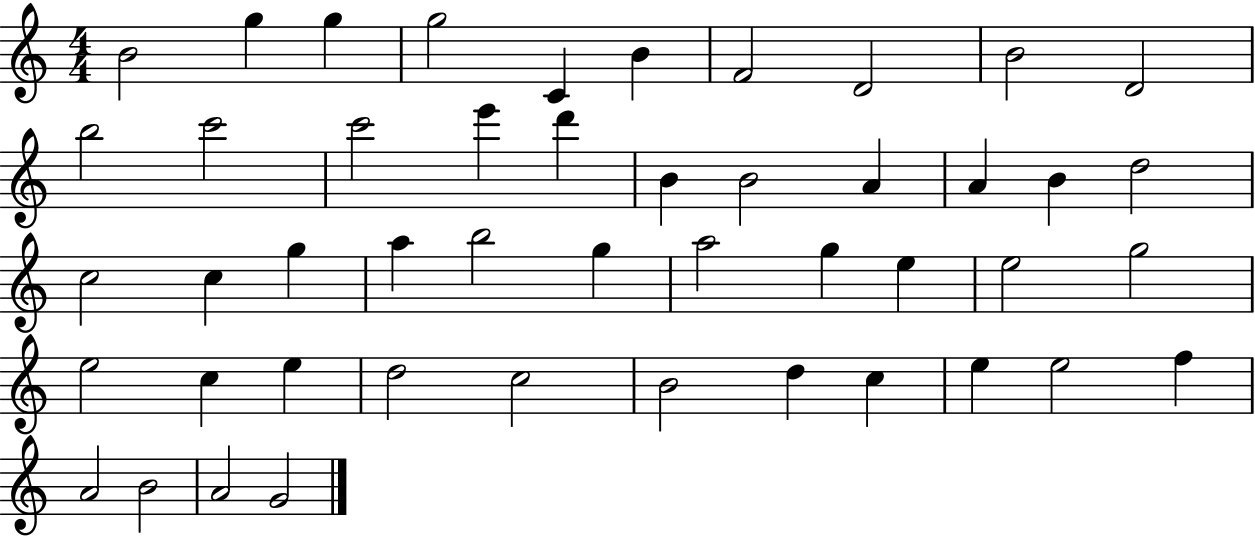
B4/h G5/q G5/q G5/h C4/q B4/q F4/h D4/h B4/h D4/h B5/h C6/h C6/h E6/q D6/q B4/q B4/h A4/q A4/q B4/q D5/h C5/h C5/q G5/q A5/q B5/h G5/q A5/h G5/q E5/q E5/h G5/h E5/h C5/q E5/q D5/h C5/h B4/h D5/q C5/q E5/q E5/h F5/q A4/h B4/h A4/h G4/h